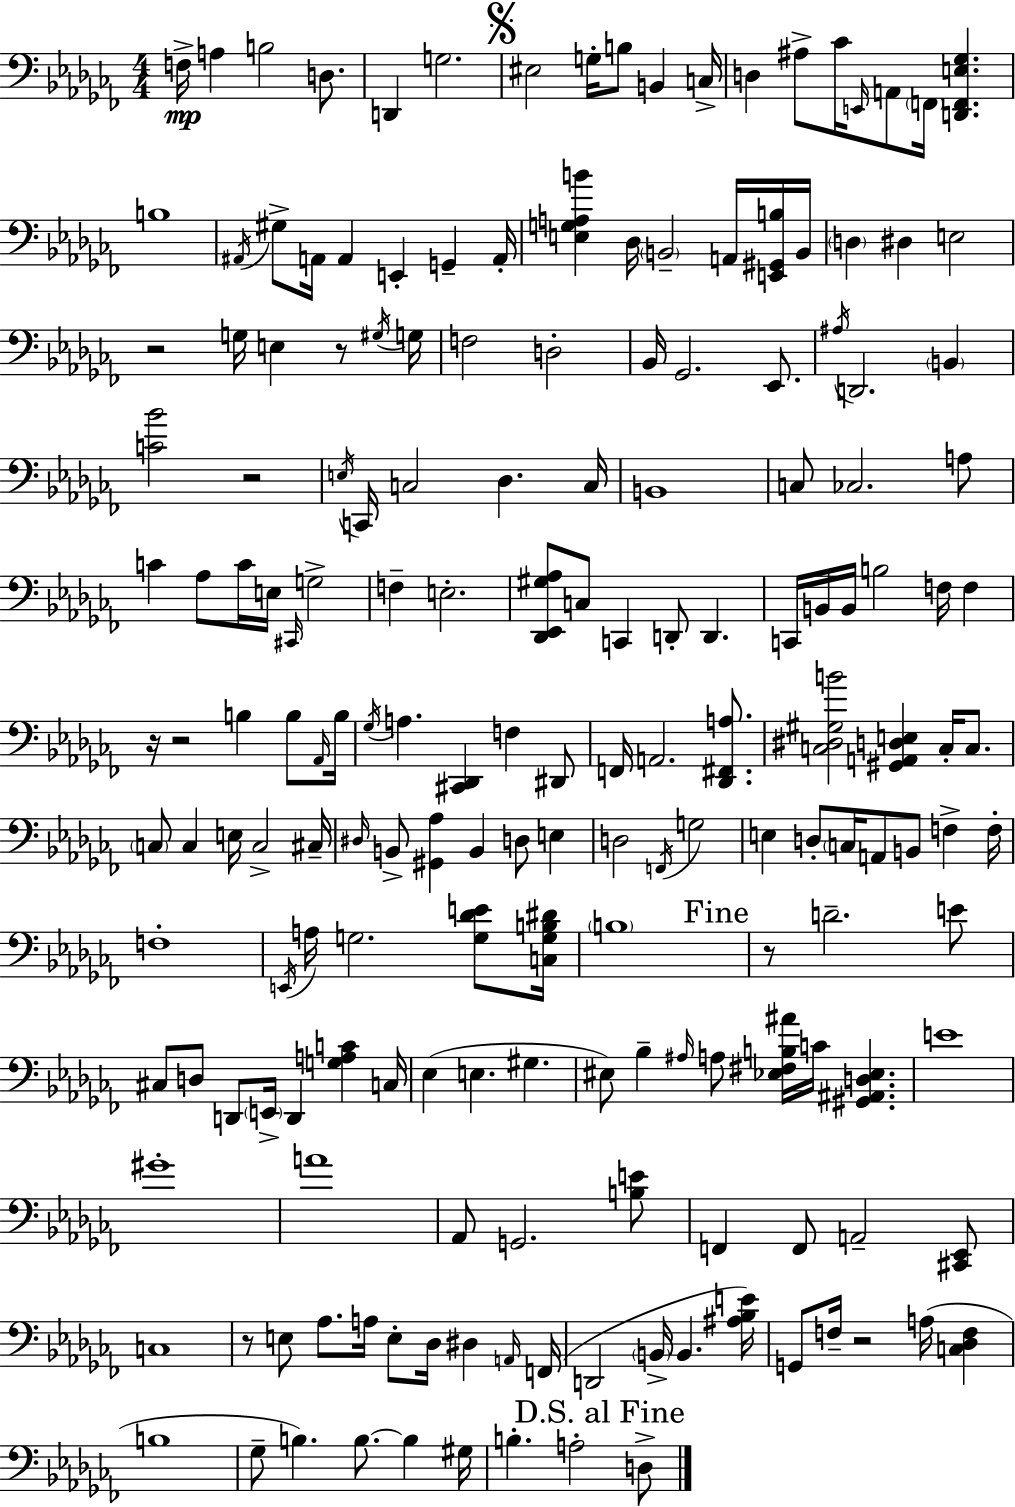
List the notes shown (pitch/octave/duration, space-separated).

F3/s A3/q B3/h D3/e. D2/q G3/h. E#3/h G3/s B3/e B2/q C3/s D3/q A#3/e Cb4/s {E2/s} A2/e F2/s [D2,F2,E3,Gb3]/q. B3/w {A#2/s} G#3/e A2/s A2/q E2/q G2/q A2/s [E3,G3,A3,B4]/q Db3/s B2/h A2/s [E2,G#2,B3]/s B2/s D3/q D#3/q E3/h R/h G3/s E3/q R/e {G#3/s} G3/s F3/h D3/h Bb2/s Gb2/h. Eb2/e. {A#3/s} D2/h. B2/q [C4,Bb4]/h R/h {E3/s} C2/s C3/h Db3/q. C3/s B2/w C3/e Cb3/h. A3/e C4/q Ab3/e C4/s E3/s {C#2/s} G3/h F3/q E3/h. [Db2,Eb2,G#3,Ab3]/e C3/e C2/q D2/e D2/q. C2/s B2/s B2/s B3/h F3/s F3/q R/s R/h B3/q B3/e {Ab2/s} B3/s {Gb3/s} A3/q. [C#2,Db2]/q F3/q D#2/e F2/s A2/h. [Db2,F#2,A3]/e. [C3,D#3,G#3,B4]/h [G#2,A2,D3,E3]/q C3/s C3/e. C3/e C3/q E3/s C3/h C#3/s {D#3/s} B2/e [G#2,Ab3]/q B2/q D3/e E3/q D3/h {F2/s} G3/h E3/q D3/e C3/s A2/e B2/e F3/q F3/s F3/w {E2/s} A3/s G3/h. [G3,Db4,E4]/e [C3,G3,B3,D#4]/s B3/w R/e D4/h. E4/e C#3/e D3/e D2/e E2/s D2/q [G3,A3,C4]/q C3/s Eb3/q E3/q. G#3/q. E#3/e Bb3/q {A#3/s} A3/e [Eb3,F#3,B3,A#4]/s C4/s [G#2,A#2,D3,Eb3]/q. E4/w G#4/w A4/w Ab2/e G2/h. [B3,E4]/e F2/q F2/e A2/h [C#2,Eb2]/e C3/w R/e E3/e Ab3/e. A3/s E3/e Db3/s D#3/q {A2/s} F2/s D2/h B2/s B2/q. [A#3,Bb3,E4]/s G2/e F3/s R/h A3/s [C3,Db3,F3]/q B3/w Gb3/e B3/q. B3/e. B3/q G#3/s B3/q. A3/h D3/e